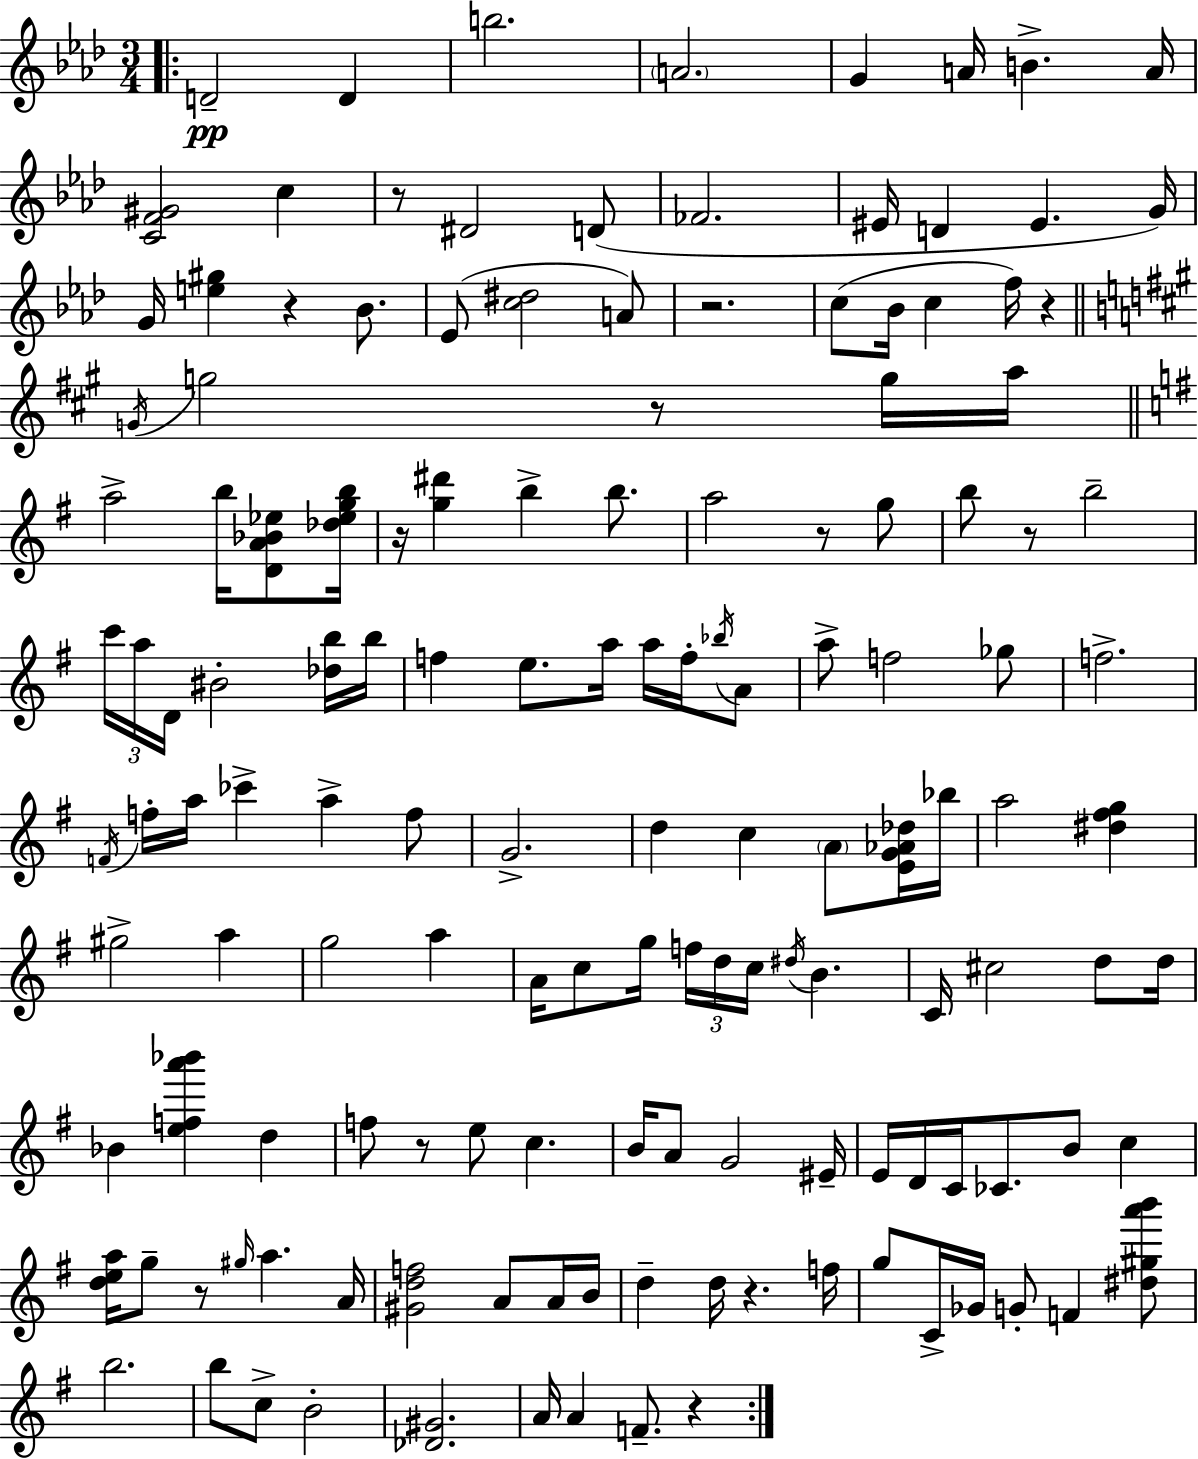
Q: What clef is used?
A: treble